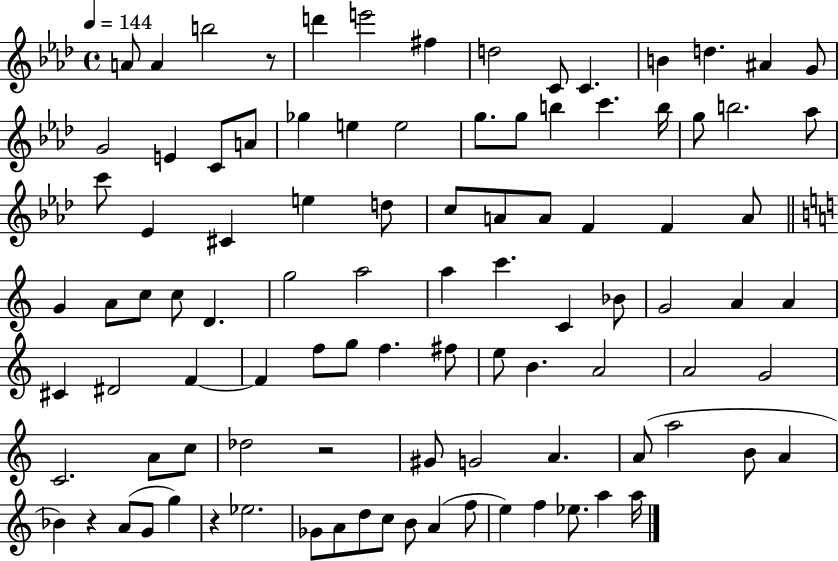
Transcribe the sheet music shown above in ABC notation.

X:1
T:
M:C
L:1/8
Q:1/4=144
K:Ab
=A =A2 =b4 z | =d'2 =e'4 ^f2 | =d4 C C3 | =B2 =d3 ^A2 G |
G4 =E2 C =A | _g2 =e2 =e4 | g3/2 g =b2 c'3 =b/2 | g =b6 a |
c' E2 ^C2 =e2 =d | c =A =A F2 F2 =A ||
K:Am
G2 A c c D3 | g4 a4 | a2 c'3 C2 _B | G4 A2 A2 |
^C2 ^D4 F2- | F2 f g f3 ^f | e B3 A4 | A4 G4 |
C6 A c | _d4 z4 | ^G =G4 A3 | (A a4 B A2 |
_B2) z2 (A G g2) | z2 _e6 | _G A d c B (A2 f | e2) f2 _e3/2 a2 a/2 |]